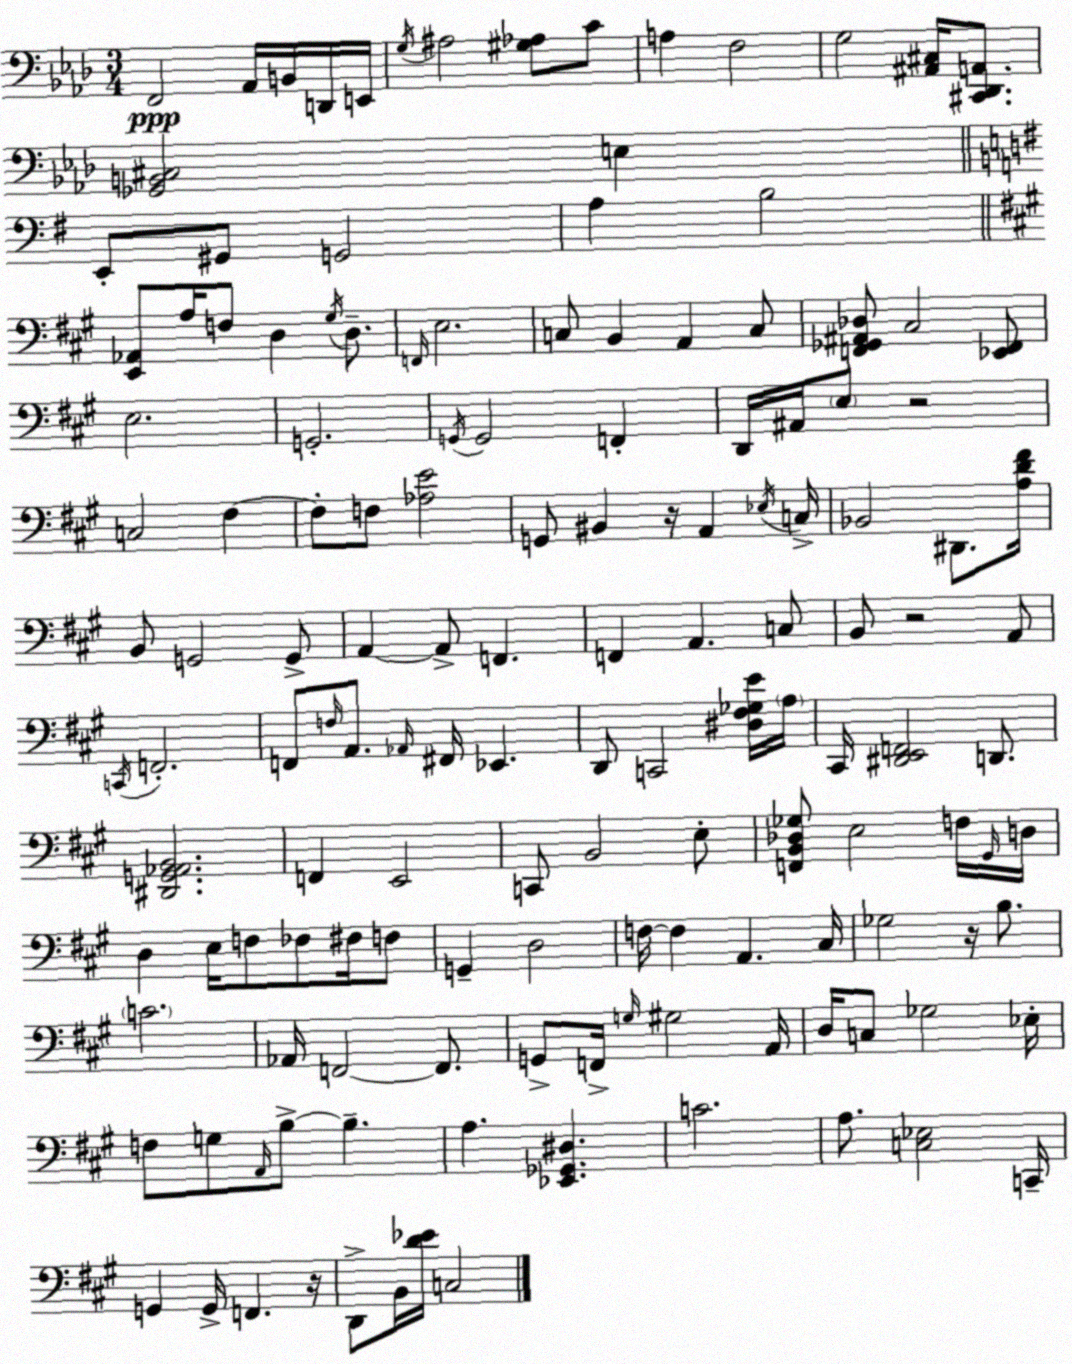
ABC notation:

X:1
T:
M:3/4
L:1/8
K:Fm clef=bass
!ppp!F,,4 A,,/2 =B,,/2 =D,,/2 =E,,/2 | {/G,/2} ^A,4 [^G,_A,] C | =A,2 F,4 | G,4 [^A,,^C,]/2 [^C,,D,,=A,,]3/2 |
[_G,,=B,,^C,]4 =E,2 ||
K:G clef=bass
.E,, ^G,, =G,,4 | A,2 B,4 ||
K:A clef=bass
[E,,_A,,] =A,/2 =F, D,2 {/G,/2} !tenuto!D,3/2 | {=F,,/2} E,6 | =C, B,,2 A,,2 =C, | [=F,,_G,,^A,,_D,] C,4 [_E,,=F,,] |
E,6 | .=G,,6 | {/=G,,/2} =G,,4 .=F,,2 | D,,/2 ^A,,/2 E, z4 |
=C,4 F,2- | .F, =F, [_A,E]4 | =G,, ^B,,2 z/2 A,,2 {/_E,/2} !accent!=C,/2 | _B,,4 ^D,,3/2 [A,=DF]/2 |
B,, =G,,4 !accent!=G,, | A,,2- !accent!A,, =F,,3 | =F,,2 A,,3 =C, | B,, z4 A,, |
{/=C,,/2} .=F,,6 | =F,, {=F,/2} A,,3/2 {_A,,/2} ^F,,/2 _E,,3 | D,, =C,,4 [^D,F,_G,E]/2 A,/2 | C,,/2 [^D,,E,,=F,,]4 =D,,3/2 |
[^D,,=G,,_A,,B,,]6 | =F,,2 E,,4 | =C,, B,,4 .E, | [=F,,B,,_D,_G,] E,4 =F,/2 {^G,,/2} =D,/2 |
D,2 E,/2 =F, _F, ^F,/2 =F, | !tenuto!=G,,2 D,4 | =F,/2- =F,2 A,,3 C,/2 | _G,4 z/2 B,3/2 |
=C6 | _A,,/2 =F,,4- =F,,3/2 | !accent!=G,, !accent!=F,,/2 {=G,/2} ^G,4 A,,/2 | D,/2 =C, _G,4 ._E,/2 |
=F, =G, {A,,/2} !accent!B,- !tenuto!B,3 | A,3 [_E,,_G,,^D,]3 | =C6 | A,3/2 [=C,_E,]4 !tenuto!=C,,/2 |
=G,,2 !accent!=G,,/2 =F,,3 z/2 | !accent!D,, B,,/2 [D_E]/2 =C,4 |]